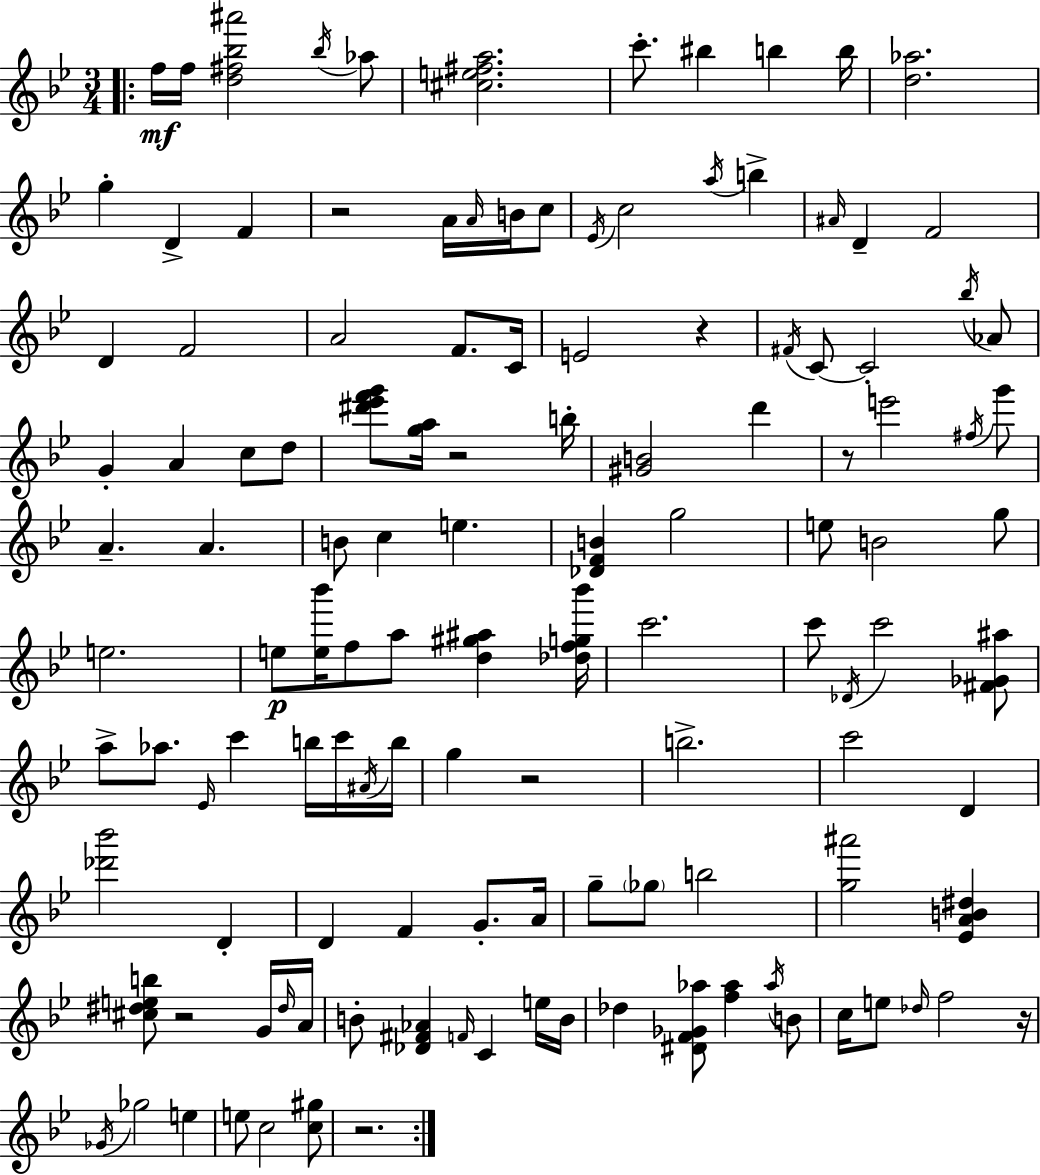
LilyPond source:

{
  \clef treble
  \numericTimeSignature
  \time 3/4
  \key g \minor
  \repeat volta 2 { \bar ".|:" f''16\mf f''16 <d'' fis'' bes'' ais'''>2 \acciaccatura { bes''16 } aes''8 | <cis'' e'' fis'' a''>2. | c'''8.-. bis''4 b''4 b''16 | <d'' aes''>2. | \break g''4-. d'4-> f'4 | r2 a'16 \grace { a'16 } b'16 c''8 | \acciaccatura { ees'16 } c''2 \acciaccatura { a''16 } b''4-> | \grace { ais'16 } d'4-- f'2 | \break d'4 f'2 | a'2 f'8. c'16 | e'2 r4 | \acciaccatura { fis'16 } c'8~ c'2-. \acciaccatura { bes''16 } aes'8 | \break g'4-. a'4 c''8 d''8 | <dis''' ees''' f''' g'''>8 <g'' a''>16 r2 b''16-. | <gis' b'>2 d'''4 | r8 e'''2 \acciaccatura { fis''16 } g'''8 | \break a'4.-- a'4. | b'8 c''4 e''4. | <des' f' b'>4 g''2 | e''8 b'2 g''8 | \break e''2. | e''8\p <e'' bes'''>16 f''8 a''8 <d'' gis'' ais''>4 <des'' f'' g'' bes'''>16 | c'''2. | c'''8 \acciaccatura { des'16 } c'''2 <fis' ges' ais''>8 | \break a''8-> aes''8. \grace { ees'16 } c'''4 b''16 c'''16 \acciaccatura { ais'16 } b''16 | g''4 r2 | b''2.-> | c'''2 d'4 | \break <des''' bes'''>2 d'4-. | d'4 f'4 g'8.-. a'16 | g''8-- \parenthesize ges''8 b''2 | <g'' ais'''>2 <ees' a' b' dis''>4 | \break <cis'' dis'' e'' b''>8 r2 g'16 \grace { dis''16 } a'16 | b'8-. <des' fis' aes'>4 \grace { f'16 } c'4 e''16 b'16 | des''4 <dis' f' ges' aes''>8 <f'' aes''>4 \acciaccatura { aes''16 } b'8 | c''16 e''8 \grace { des''16 } f''2 r16 | \break \acciaccatura { ges'16 } ges''2 e''4 | e''8 c''2 <c'' gis''>8 | r2. | }
}